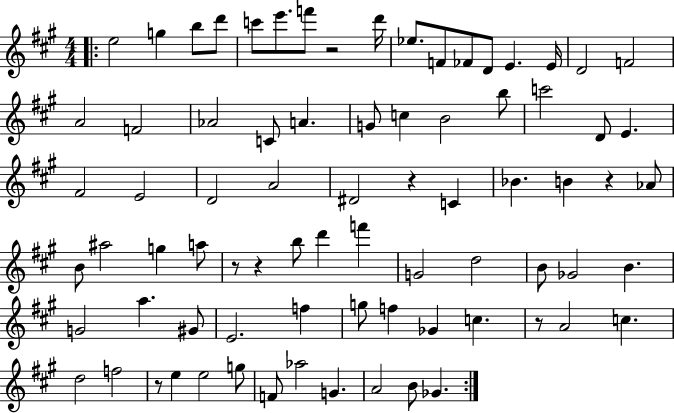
{
  \clef treble
  \numericTimeSignature
  \time 4/4
  \key a \major
  \repeat volta 2 { \bar ".|:" e''2 g''4 b''8 d'''8 | c'''8 e'''8. f'''8 r2 d'''16 | ees''8. f'8 fes'8 d'8 e'4. e'16 | d'2 f'2 | \break a'2 f'2 | aes'2 c'8 a'4. | g'8 c''4 b'2 b''8 | c'''2 d'8 e'4. | \break fis'2 e'2 | d'2 a'2 | dis'2 r4 c'4 | bes'4. b'4 r4 aes'8 | \break b'8 ais''2 g''4 a''8 | r8 r4 b''8 d'''4 f'''4 | g'2 d''2 | b'8 ges'2 b'4. | \break g'2 a''4. gis'8 | e'2. f''4 | g''8 f''4 ges'4 c''4. | r8 a'2 c''4. | \break d''2 f''2 | r8 e''4 e''2 g''8 | f'8 aes''2 g'4. | a'2 b'8 ges'4. | \break }
}